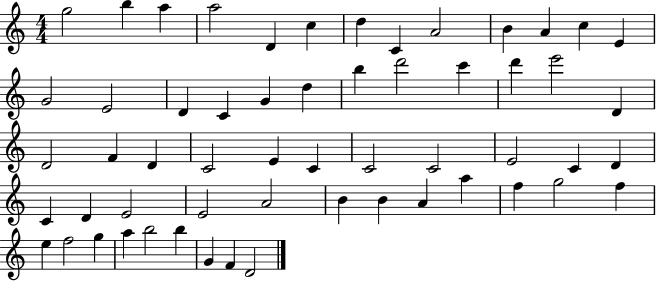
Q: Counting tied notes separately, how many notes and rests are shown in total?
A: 57